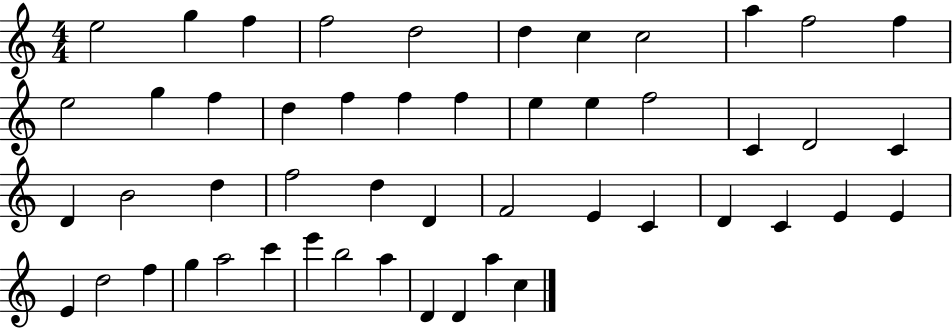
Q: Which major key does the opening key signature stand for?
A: C major